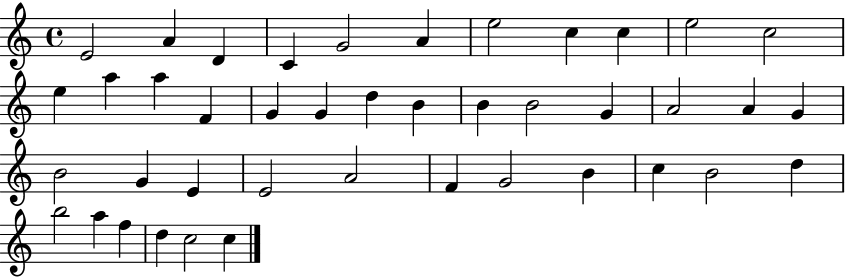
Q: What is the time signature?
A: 4/4